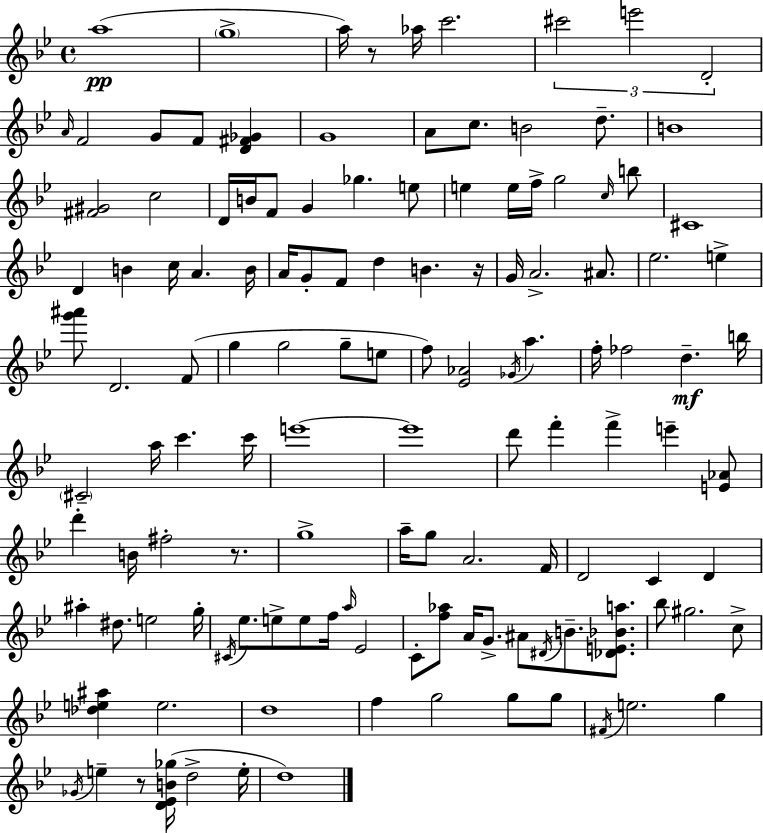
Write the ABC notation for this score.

X:1
T:
M:C
L:1/8
K:Gm
(!pp!a8 | !accent!g8 | a/2) z _a/2 c'6 | (3^c'4 =e'4 .D4 |
{A/2} F4 G F [D^F_G]2 | G8 | A c3/2 =B4 !tenuto!d3/2 | =B8 |
[^F^G]4 c4 | D/2 =B/2 F G2 _g3 =e | =e2 =e/2 !accent!f/2 g4 {c/2} =b | ^C8 |
D2 =B2 c/2 A3 =B/2 | A/2 .G F d2 =B3 z/2 | G/2 !accent!A6 ^A3/2 | e6 !accent!=e2 |
[g'^a'] D6 (F | g2 g4 !tenuto!g =e | f) [E_A]4 {/_G/2} =a3 | .f/2 _f4 !mf!!tenuto!d3 =b/2 |
!tenuto!^C4 a/2 =c'3 =c'/2 | =e'8- | =e'8 | d' .f'2 !accent!f'2 !tenuto!=e'2 [=E_A] |
.d'2 =B/2 .^f4 z3/2 | !accent!g8 | !tenuto!a/2 g A6 F/2 | D4 C2 D2 |
.^a2 ^d3/2 =e4 .g/2 | {/^C/2} e3/2 !accent!=e =e f/2 {a/2} _E4 | .C [f_a] =A/2 !accent!G3/2 ^A {/^D/2} !tenuto!=B3/2 [_D=E_B=a]3/2 | b ^g6 !accent!c |
[_d=e^a]2 =e6 | d8 | f2 g4 g g | {/^F/2} =e6 g2 |
{/_G/2} !tenuto!=e2 z ([D_E=B_g]/2 !accent!d4 .=e/2 | d8) |]